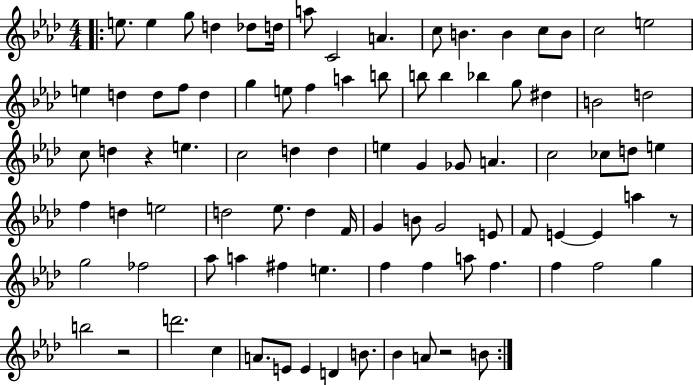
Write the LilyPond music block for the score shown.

{
  \clef treble
  \numericTimeSignature
  \time 4/4
  \key aes \major
  \repeat volta 2 { \bar ".|:" e''8. e''4 g''8 d''4 des''8 d''16 | a''8 c'2 a'4. | c''8 b'4. b'4 c''8 b'8 | c''2 e''2 | \break e''4 d''4 d''8 f''8 d''4 | g''4 e''8 f''4 a''4 b''8 | b''8 b''4 bes''4 g''8 dis''4 | b'2 d''2 | \break c''8 d''4 r4 e''4. | c''2 d''4 d''4 | e''4 g'4 ges'8 a'4. | c''2 ces''8 d''8 e''4 | \break f''4 d''4 e''2 | d''2 ees''8. d''4 f'16 | g'4 b'8 g'2 e'8 | f'8 e'4~ e'4 a''4 r8 | \break g''2 fes''2 | aes''8 a''4 fis''4 e''4. | f''4 f''4 a''8 f''4. | f''4 f''2 g''4 | \break b''2 r2 | d'''2. c''4 | a'8. e'8 e'4 d'4 b'8. | bes'4 a'8 r2 b'8 | \break }
}